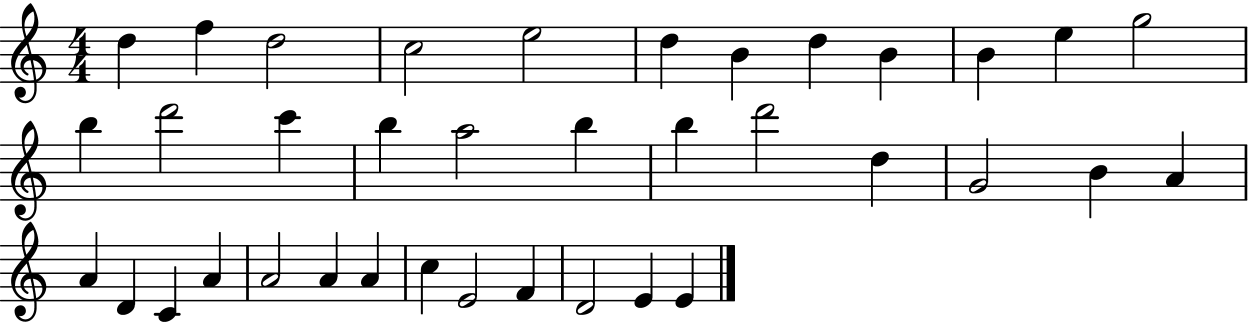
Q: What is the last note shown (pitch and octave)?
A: E4